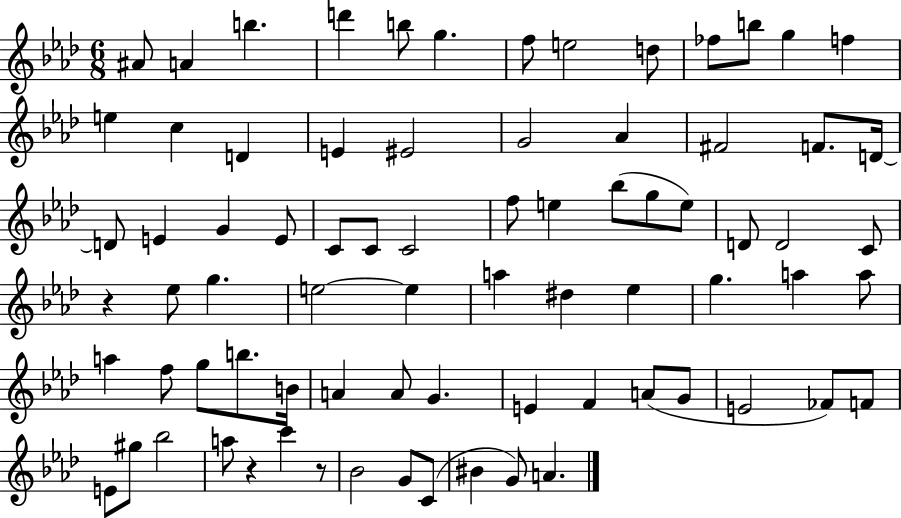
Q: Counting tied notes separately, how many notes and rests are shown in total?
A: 77